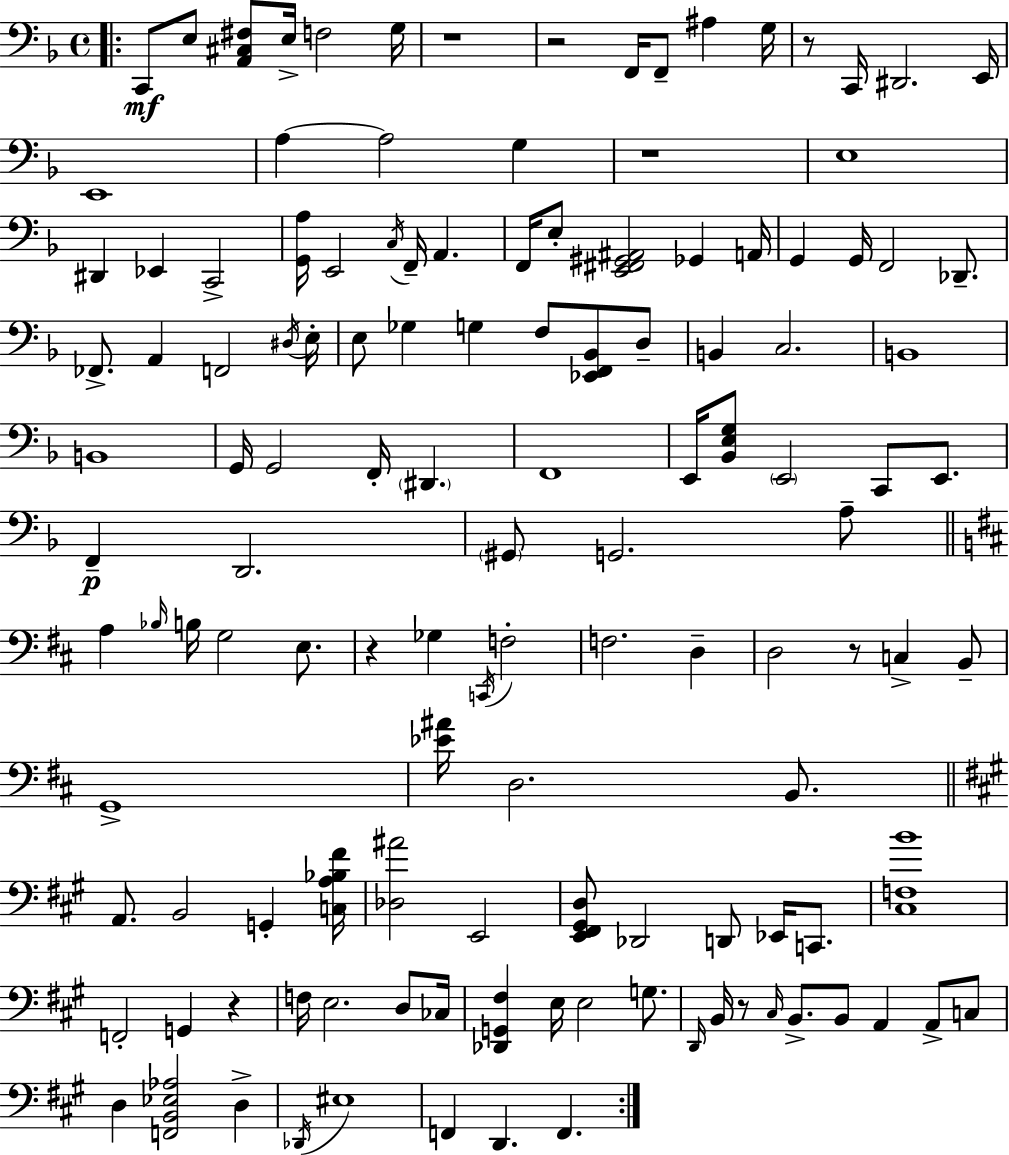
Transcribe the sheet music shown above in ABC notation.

X:1
T:
M:C
L:1/8
K:F clef=bass
|: !mf!C,, E, [A,,^C,^F,] !accent!E,/2 =F,4 G,/2 | z8 | z4 F,,/2 !tenuto!F,, ^A,2 G,/2 | z C,,/2 ^D,,6 E,,/2 |
E,,8 | A,2- A,4 G,2 | z8 | E,8 |
^D,,2 _E,,2 !accent!C,,4 | [G,,A,]/2 E,,4 {/C,/2} !tenuto!F,,/2 A,,3 | F,,/2 .E, [E,,^F,,^G,,^A,,]4 _G,,2 =A,,/2 | G,,2 G,,/2 F,,4 !tenuto!_D,,3/2 |
!accent!_F,,3/2 A,,2 =F,,4 {/^D,/2} .E,/2 | E, _G,2 =G,2 F, [_E,,F,,B,,] !tenuto!D, | =B,,2 C,6 | =B,,8 |
=B,,8 | G,,/2 G,,4 .F,,/2 ^D,,3 | F,,8 | E,,/2 [B,,E,G,] E,,4 C,, E,,3/2 |
!p!!tenuto!F,,2 D,,6 | ^G,, =G,,6 !tenuto!A, ||
K:D clef=bass
A,2 {_B,/2} =B,/2 G,4 E,3/2 | z2 _G,2 {/=C,,/2} .=F,4 | =F,6 !tenuto!D,2 | D,4 z !accent!=C,2 !tenuto!B,, |
!accent!G,,8 | [_E^A]/2 D,6 B,,3/2 ||
K:A clef=bass
A,,3/2 B,,4 .=G,,2 [=C,A,_B,F]/2 | [_D,^A]4 E,,4 | [E,,F,,G,,D,] _D,,4 =D,, _E,,/2 =C,,3/2 | [C,=F,B]8 |
.=F,,4 =G,,2 z2 | =F,/2 E,6 D, _C,/2 | [_D,,=G,,F,]2 E,/2 E,4 =G,3/2 | {D,,/2} B,,/2 z {C,/2} !accent!B,,3/2 B,, A,,2 !accent!A,, =C, |
D,2 [=F,,B,,_E,_A,]4 !accent!D,2 | {/_D,,/2} ^E,8 | =F,,2 D,,3 =F,,3 :|